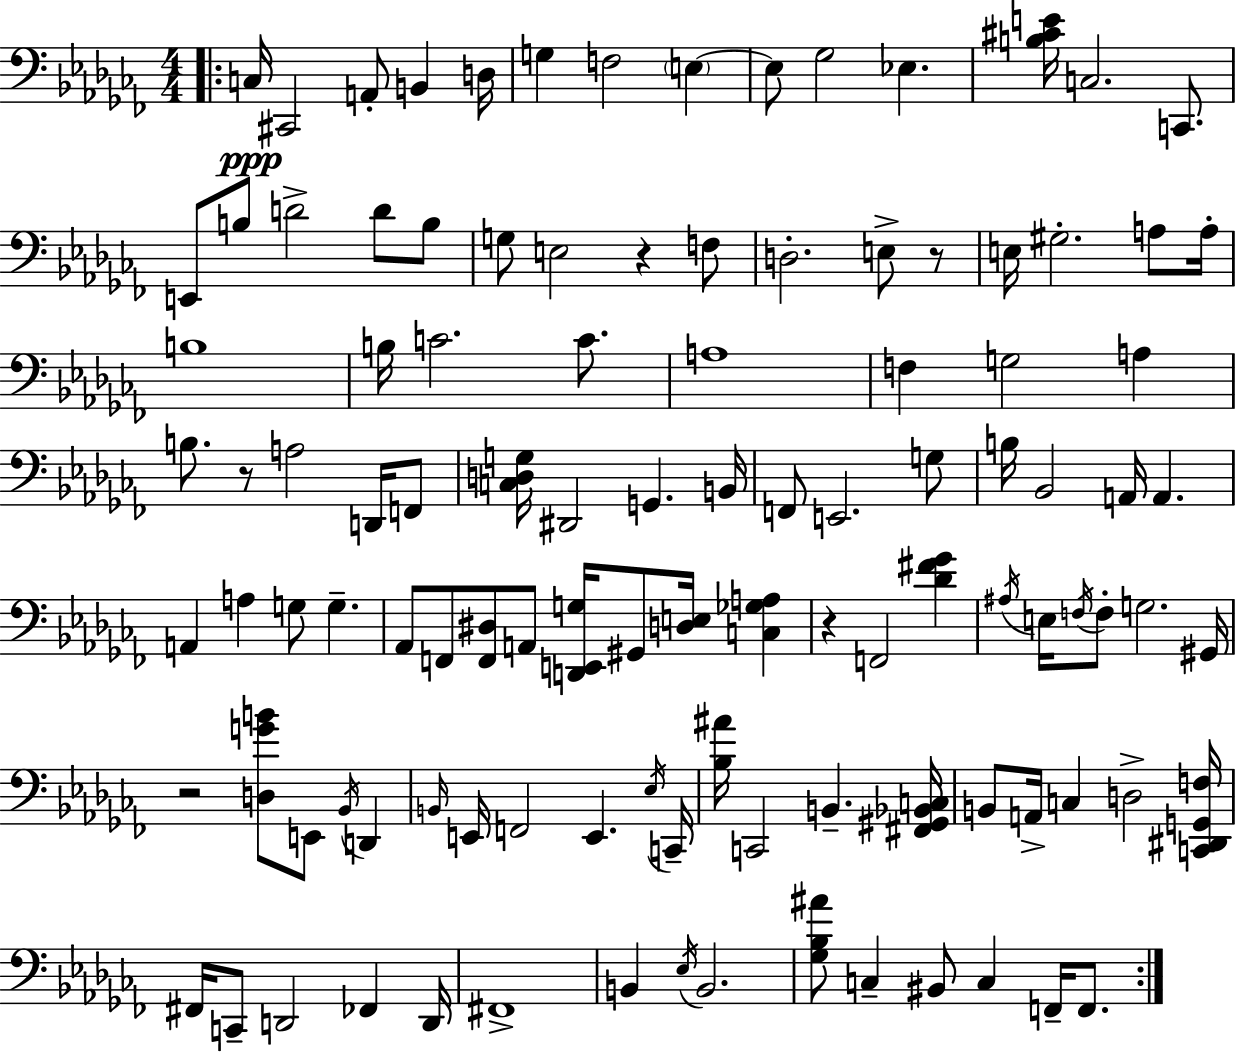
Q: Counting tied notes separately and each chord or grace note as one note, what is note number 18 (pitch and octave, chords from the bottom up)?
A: D4